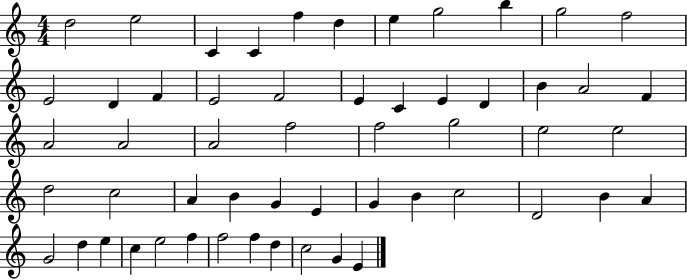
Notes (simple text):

D5/h E5/h C4/q C4/q F5/q D5/q E5/q G5/h B5/q G5/h F5/h E4/h D4/q F4/q E4/h F4/h E4/q C4/q E4/q D4/q B4/q A4/h F4/q A4/h A4/h A4/h F5/h F5/h G5/h E5/h E5/h D5/h C5/h A4/q B4/q G4/q E4/q G4/q B4/q C5/h D4/h B4/q A4/q G4/h D5/q E5/q C5/q E5/h F5/q F5/h F5/q D5/q C5/h G4/q E4/q